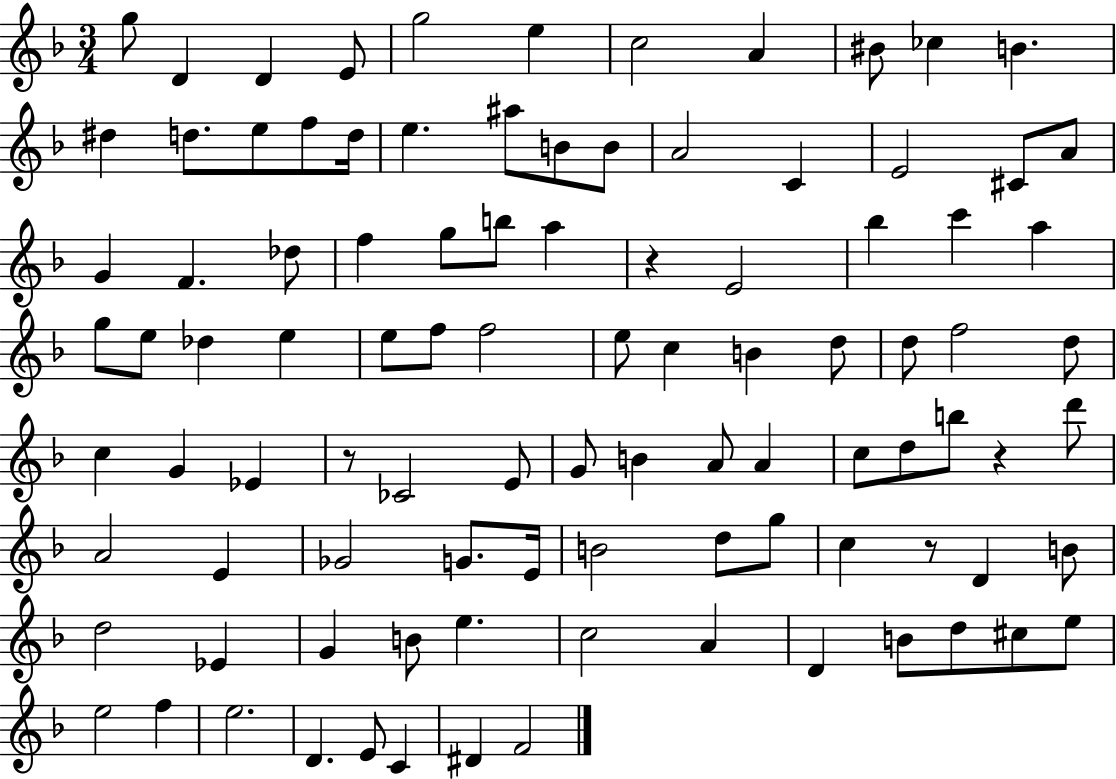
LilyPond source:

{
  \clef treble
  \numericTimeSignature
  \time 3/4
  \key f \major
  g''8 d'4 d'4 e'8 | g''2 e''4 | c''2 a'4 | bis'8 ces''4 b'4. | \break dis''4 d''8. e''8 f''8 d''16 | e''4. ais''8 b'8 b'8 | a'2 c'4 | e'2 cis'8 a'8 | \break g'4 f'4. des''8 | f''4 g''8 b''8 a''4 | r4 e'2 | bes''4 c'''4 a''4 | \break g''8 e''8 des''4 e''4 | e''8 f''8 f''2 | e''8 c''4 b'4 d''8 | d''8 f''2 d''8 | \break c''4 g'4 ees'4 | r8 ces'2 e'8 | g'8 b'4 a'8 a'4 | c''8 d''8 b''8 r4 d'''8 | \break a'2 e'4 | ges'2 g'8. e'16 | b'2 d''8 g''8 | c''4 r8 d'4 b'8 | \break d''2 ees'4 | g'4 b'8 e''4. | c''2 a'4 | d'4 b'8 d''8 cis''8 e''8 | \break e''2 f''4 | e''2. | d'4. e'8 c'4 | dis'4 f'2 | \break \bar "|."
}